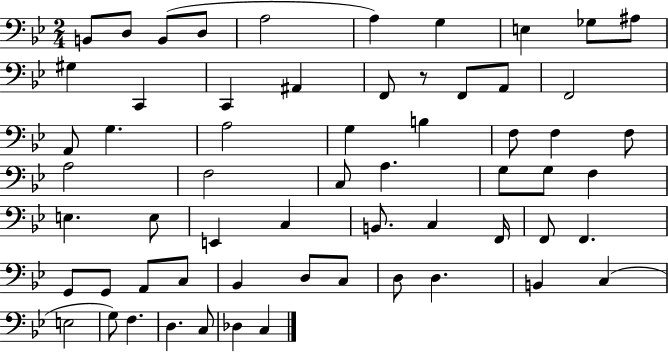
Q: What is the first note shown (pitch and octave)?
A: B2